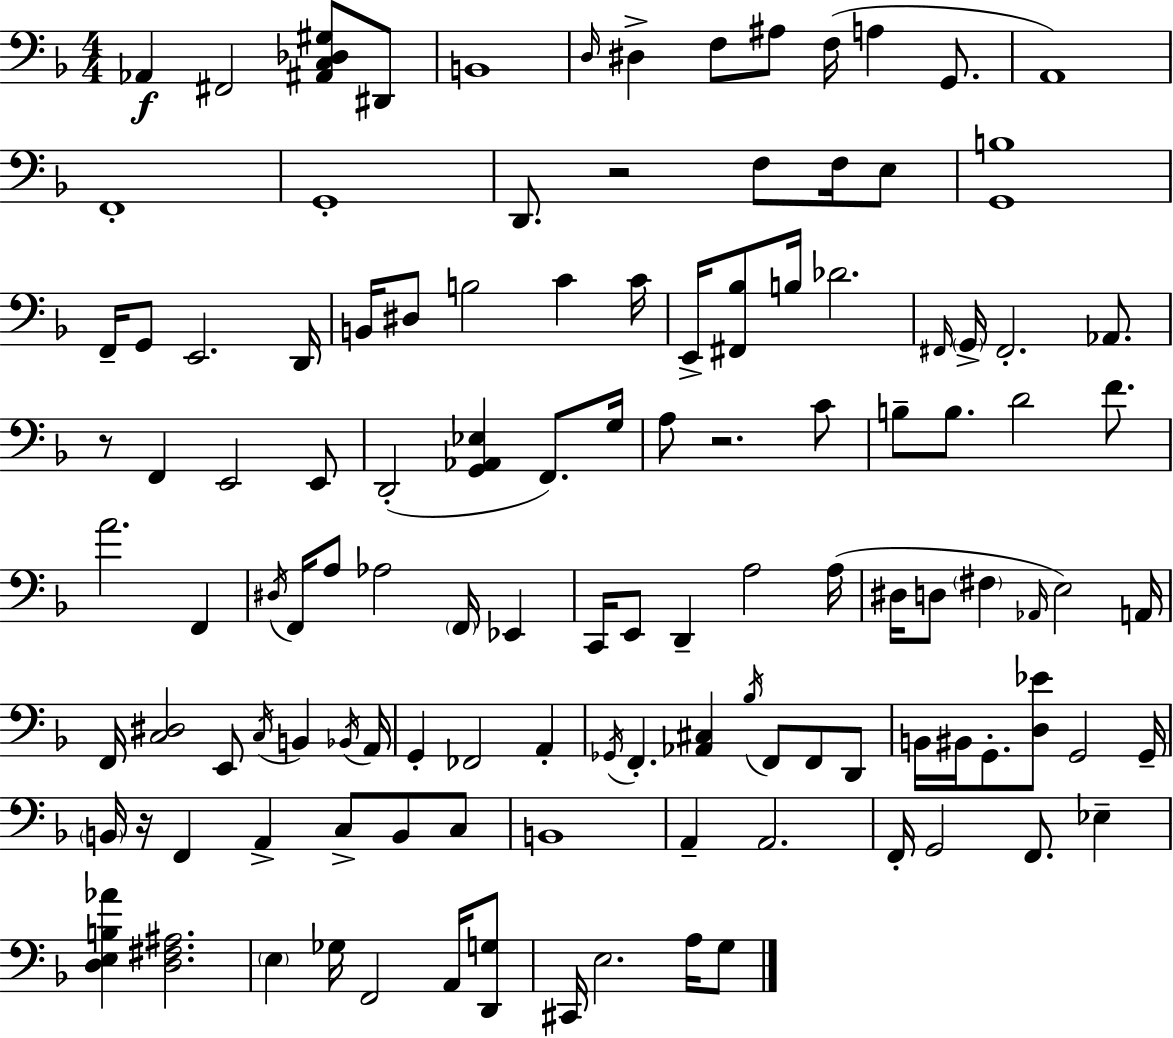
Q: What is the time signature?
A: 4/4